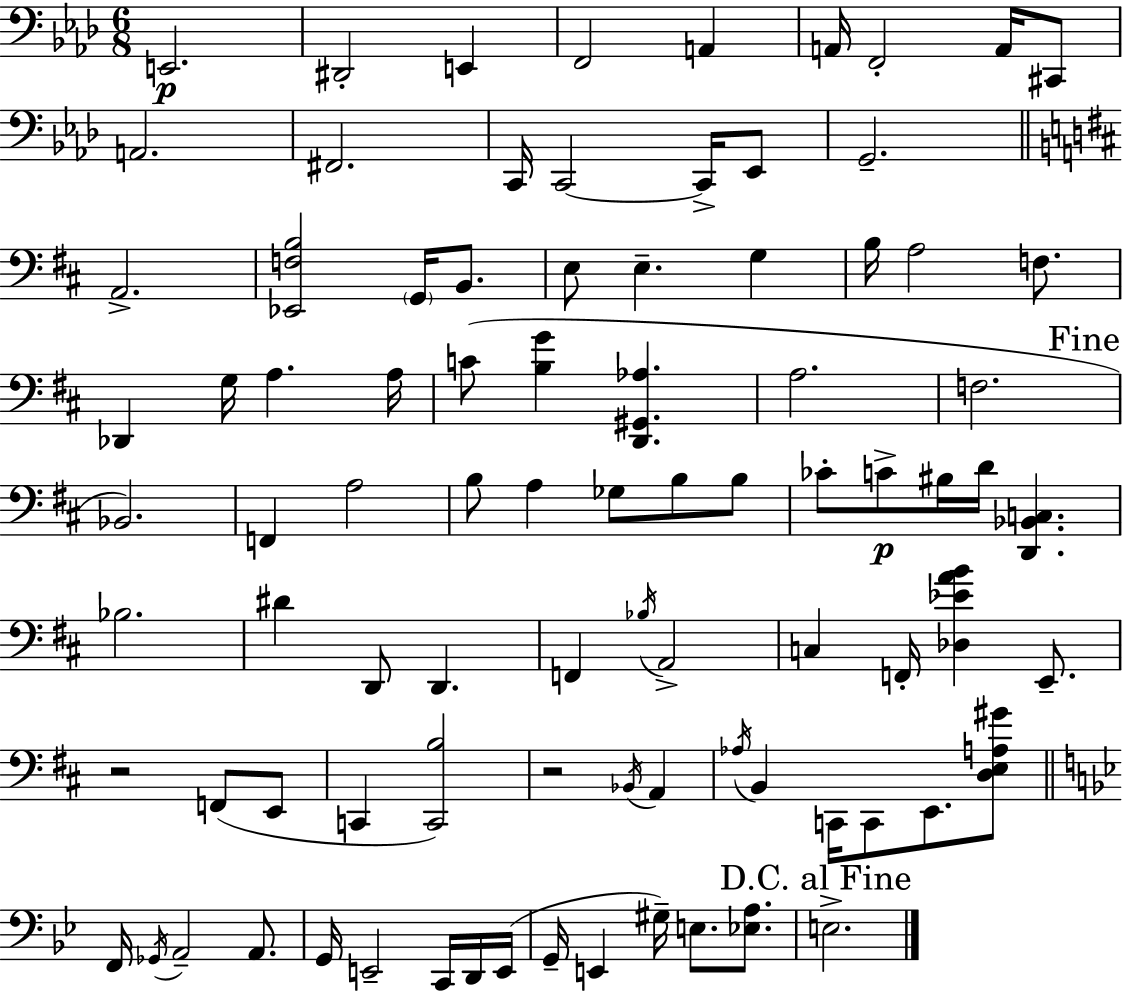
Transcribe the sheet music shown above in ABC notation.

X:1
T:
M:6/8
L:1/8
K:Fm clef=bass
!p!=E,,6 | .^D,,4 =E,,2 | F,,4 =A,,2 | =A,,/2 .F,,4 =A,,/2 ^C,, |
=A,,6 | ^F,,6 | C,,/2 C,,4- !accent!C,,/2 E,, | !tenuto!G,,6 ||
K:D clef=bass
!accent!A,,6 | [_E,,=F,B,]4 G,,/2 B,,3/2 | E, !tenuto!E,3 G,2 | B,/2 A,4 =F,3/2 |
_D,,2 G,/2 A,3 A,/2 | (=C [B,G]2 [D,,^G,,_A,]3 | A,6 | =F,6 "^Fine"|
_B,,6) | =F,,2 A,4 | B, A,2 _G, B, B, | ._C !p!!accent!=C ^B,/2 D/2 [D,,_B,,=C,]3 |
_B,6 | ^D2 =D,, =D,,3 | =F,,2 {/_B,/2} !accent!A,,4 | =C,2 .=F,,/2 [_D,_EAB]2 !tenuto!=E,,3/2 |
z4 (=F,, E,, | =C,,2 [=C,,B,]4) | z4 {/_B,,/2} A,,2 | {/_A,/2} B,,2 =C,,/2 =C,, E,,3/2 [D,E,=A,^G] ||
K:Bb clef=bass
F,,/2 {/_G,,/2} !tenuto!A,,4 A,,3/2 | G,,/2 !tenuto!=E,,4 C,,/2 D,,/2 (=E,,/2 | !tenuto!G,,/2 =E,,2 !tenuto!^G,/2) =E,3/2 [_E,A,]3/2 | !accent!=E,6 "^D.C. al Fine"|]